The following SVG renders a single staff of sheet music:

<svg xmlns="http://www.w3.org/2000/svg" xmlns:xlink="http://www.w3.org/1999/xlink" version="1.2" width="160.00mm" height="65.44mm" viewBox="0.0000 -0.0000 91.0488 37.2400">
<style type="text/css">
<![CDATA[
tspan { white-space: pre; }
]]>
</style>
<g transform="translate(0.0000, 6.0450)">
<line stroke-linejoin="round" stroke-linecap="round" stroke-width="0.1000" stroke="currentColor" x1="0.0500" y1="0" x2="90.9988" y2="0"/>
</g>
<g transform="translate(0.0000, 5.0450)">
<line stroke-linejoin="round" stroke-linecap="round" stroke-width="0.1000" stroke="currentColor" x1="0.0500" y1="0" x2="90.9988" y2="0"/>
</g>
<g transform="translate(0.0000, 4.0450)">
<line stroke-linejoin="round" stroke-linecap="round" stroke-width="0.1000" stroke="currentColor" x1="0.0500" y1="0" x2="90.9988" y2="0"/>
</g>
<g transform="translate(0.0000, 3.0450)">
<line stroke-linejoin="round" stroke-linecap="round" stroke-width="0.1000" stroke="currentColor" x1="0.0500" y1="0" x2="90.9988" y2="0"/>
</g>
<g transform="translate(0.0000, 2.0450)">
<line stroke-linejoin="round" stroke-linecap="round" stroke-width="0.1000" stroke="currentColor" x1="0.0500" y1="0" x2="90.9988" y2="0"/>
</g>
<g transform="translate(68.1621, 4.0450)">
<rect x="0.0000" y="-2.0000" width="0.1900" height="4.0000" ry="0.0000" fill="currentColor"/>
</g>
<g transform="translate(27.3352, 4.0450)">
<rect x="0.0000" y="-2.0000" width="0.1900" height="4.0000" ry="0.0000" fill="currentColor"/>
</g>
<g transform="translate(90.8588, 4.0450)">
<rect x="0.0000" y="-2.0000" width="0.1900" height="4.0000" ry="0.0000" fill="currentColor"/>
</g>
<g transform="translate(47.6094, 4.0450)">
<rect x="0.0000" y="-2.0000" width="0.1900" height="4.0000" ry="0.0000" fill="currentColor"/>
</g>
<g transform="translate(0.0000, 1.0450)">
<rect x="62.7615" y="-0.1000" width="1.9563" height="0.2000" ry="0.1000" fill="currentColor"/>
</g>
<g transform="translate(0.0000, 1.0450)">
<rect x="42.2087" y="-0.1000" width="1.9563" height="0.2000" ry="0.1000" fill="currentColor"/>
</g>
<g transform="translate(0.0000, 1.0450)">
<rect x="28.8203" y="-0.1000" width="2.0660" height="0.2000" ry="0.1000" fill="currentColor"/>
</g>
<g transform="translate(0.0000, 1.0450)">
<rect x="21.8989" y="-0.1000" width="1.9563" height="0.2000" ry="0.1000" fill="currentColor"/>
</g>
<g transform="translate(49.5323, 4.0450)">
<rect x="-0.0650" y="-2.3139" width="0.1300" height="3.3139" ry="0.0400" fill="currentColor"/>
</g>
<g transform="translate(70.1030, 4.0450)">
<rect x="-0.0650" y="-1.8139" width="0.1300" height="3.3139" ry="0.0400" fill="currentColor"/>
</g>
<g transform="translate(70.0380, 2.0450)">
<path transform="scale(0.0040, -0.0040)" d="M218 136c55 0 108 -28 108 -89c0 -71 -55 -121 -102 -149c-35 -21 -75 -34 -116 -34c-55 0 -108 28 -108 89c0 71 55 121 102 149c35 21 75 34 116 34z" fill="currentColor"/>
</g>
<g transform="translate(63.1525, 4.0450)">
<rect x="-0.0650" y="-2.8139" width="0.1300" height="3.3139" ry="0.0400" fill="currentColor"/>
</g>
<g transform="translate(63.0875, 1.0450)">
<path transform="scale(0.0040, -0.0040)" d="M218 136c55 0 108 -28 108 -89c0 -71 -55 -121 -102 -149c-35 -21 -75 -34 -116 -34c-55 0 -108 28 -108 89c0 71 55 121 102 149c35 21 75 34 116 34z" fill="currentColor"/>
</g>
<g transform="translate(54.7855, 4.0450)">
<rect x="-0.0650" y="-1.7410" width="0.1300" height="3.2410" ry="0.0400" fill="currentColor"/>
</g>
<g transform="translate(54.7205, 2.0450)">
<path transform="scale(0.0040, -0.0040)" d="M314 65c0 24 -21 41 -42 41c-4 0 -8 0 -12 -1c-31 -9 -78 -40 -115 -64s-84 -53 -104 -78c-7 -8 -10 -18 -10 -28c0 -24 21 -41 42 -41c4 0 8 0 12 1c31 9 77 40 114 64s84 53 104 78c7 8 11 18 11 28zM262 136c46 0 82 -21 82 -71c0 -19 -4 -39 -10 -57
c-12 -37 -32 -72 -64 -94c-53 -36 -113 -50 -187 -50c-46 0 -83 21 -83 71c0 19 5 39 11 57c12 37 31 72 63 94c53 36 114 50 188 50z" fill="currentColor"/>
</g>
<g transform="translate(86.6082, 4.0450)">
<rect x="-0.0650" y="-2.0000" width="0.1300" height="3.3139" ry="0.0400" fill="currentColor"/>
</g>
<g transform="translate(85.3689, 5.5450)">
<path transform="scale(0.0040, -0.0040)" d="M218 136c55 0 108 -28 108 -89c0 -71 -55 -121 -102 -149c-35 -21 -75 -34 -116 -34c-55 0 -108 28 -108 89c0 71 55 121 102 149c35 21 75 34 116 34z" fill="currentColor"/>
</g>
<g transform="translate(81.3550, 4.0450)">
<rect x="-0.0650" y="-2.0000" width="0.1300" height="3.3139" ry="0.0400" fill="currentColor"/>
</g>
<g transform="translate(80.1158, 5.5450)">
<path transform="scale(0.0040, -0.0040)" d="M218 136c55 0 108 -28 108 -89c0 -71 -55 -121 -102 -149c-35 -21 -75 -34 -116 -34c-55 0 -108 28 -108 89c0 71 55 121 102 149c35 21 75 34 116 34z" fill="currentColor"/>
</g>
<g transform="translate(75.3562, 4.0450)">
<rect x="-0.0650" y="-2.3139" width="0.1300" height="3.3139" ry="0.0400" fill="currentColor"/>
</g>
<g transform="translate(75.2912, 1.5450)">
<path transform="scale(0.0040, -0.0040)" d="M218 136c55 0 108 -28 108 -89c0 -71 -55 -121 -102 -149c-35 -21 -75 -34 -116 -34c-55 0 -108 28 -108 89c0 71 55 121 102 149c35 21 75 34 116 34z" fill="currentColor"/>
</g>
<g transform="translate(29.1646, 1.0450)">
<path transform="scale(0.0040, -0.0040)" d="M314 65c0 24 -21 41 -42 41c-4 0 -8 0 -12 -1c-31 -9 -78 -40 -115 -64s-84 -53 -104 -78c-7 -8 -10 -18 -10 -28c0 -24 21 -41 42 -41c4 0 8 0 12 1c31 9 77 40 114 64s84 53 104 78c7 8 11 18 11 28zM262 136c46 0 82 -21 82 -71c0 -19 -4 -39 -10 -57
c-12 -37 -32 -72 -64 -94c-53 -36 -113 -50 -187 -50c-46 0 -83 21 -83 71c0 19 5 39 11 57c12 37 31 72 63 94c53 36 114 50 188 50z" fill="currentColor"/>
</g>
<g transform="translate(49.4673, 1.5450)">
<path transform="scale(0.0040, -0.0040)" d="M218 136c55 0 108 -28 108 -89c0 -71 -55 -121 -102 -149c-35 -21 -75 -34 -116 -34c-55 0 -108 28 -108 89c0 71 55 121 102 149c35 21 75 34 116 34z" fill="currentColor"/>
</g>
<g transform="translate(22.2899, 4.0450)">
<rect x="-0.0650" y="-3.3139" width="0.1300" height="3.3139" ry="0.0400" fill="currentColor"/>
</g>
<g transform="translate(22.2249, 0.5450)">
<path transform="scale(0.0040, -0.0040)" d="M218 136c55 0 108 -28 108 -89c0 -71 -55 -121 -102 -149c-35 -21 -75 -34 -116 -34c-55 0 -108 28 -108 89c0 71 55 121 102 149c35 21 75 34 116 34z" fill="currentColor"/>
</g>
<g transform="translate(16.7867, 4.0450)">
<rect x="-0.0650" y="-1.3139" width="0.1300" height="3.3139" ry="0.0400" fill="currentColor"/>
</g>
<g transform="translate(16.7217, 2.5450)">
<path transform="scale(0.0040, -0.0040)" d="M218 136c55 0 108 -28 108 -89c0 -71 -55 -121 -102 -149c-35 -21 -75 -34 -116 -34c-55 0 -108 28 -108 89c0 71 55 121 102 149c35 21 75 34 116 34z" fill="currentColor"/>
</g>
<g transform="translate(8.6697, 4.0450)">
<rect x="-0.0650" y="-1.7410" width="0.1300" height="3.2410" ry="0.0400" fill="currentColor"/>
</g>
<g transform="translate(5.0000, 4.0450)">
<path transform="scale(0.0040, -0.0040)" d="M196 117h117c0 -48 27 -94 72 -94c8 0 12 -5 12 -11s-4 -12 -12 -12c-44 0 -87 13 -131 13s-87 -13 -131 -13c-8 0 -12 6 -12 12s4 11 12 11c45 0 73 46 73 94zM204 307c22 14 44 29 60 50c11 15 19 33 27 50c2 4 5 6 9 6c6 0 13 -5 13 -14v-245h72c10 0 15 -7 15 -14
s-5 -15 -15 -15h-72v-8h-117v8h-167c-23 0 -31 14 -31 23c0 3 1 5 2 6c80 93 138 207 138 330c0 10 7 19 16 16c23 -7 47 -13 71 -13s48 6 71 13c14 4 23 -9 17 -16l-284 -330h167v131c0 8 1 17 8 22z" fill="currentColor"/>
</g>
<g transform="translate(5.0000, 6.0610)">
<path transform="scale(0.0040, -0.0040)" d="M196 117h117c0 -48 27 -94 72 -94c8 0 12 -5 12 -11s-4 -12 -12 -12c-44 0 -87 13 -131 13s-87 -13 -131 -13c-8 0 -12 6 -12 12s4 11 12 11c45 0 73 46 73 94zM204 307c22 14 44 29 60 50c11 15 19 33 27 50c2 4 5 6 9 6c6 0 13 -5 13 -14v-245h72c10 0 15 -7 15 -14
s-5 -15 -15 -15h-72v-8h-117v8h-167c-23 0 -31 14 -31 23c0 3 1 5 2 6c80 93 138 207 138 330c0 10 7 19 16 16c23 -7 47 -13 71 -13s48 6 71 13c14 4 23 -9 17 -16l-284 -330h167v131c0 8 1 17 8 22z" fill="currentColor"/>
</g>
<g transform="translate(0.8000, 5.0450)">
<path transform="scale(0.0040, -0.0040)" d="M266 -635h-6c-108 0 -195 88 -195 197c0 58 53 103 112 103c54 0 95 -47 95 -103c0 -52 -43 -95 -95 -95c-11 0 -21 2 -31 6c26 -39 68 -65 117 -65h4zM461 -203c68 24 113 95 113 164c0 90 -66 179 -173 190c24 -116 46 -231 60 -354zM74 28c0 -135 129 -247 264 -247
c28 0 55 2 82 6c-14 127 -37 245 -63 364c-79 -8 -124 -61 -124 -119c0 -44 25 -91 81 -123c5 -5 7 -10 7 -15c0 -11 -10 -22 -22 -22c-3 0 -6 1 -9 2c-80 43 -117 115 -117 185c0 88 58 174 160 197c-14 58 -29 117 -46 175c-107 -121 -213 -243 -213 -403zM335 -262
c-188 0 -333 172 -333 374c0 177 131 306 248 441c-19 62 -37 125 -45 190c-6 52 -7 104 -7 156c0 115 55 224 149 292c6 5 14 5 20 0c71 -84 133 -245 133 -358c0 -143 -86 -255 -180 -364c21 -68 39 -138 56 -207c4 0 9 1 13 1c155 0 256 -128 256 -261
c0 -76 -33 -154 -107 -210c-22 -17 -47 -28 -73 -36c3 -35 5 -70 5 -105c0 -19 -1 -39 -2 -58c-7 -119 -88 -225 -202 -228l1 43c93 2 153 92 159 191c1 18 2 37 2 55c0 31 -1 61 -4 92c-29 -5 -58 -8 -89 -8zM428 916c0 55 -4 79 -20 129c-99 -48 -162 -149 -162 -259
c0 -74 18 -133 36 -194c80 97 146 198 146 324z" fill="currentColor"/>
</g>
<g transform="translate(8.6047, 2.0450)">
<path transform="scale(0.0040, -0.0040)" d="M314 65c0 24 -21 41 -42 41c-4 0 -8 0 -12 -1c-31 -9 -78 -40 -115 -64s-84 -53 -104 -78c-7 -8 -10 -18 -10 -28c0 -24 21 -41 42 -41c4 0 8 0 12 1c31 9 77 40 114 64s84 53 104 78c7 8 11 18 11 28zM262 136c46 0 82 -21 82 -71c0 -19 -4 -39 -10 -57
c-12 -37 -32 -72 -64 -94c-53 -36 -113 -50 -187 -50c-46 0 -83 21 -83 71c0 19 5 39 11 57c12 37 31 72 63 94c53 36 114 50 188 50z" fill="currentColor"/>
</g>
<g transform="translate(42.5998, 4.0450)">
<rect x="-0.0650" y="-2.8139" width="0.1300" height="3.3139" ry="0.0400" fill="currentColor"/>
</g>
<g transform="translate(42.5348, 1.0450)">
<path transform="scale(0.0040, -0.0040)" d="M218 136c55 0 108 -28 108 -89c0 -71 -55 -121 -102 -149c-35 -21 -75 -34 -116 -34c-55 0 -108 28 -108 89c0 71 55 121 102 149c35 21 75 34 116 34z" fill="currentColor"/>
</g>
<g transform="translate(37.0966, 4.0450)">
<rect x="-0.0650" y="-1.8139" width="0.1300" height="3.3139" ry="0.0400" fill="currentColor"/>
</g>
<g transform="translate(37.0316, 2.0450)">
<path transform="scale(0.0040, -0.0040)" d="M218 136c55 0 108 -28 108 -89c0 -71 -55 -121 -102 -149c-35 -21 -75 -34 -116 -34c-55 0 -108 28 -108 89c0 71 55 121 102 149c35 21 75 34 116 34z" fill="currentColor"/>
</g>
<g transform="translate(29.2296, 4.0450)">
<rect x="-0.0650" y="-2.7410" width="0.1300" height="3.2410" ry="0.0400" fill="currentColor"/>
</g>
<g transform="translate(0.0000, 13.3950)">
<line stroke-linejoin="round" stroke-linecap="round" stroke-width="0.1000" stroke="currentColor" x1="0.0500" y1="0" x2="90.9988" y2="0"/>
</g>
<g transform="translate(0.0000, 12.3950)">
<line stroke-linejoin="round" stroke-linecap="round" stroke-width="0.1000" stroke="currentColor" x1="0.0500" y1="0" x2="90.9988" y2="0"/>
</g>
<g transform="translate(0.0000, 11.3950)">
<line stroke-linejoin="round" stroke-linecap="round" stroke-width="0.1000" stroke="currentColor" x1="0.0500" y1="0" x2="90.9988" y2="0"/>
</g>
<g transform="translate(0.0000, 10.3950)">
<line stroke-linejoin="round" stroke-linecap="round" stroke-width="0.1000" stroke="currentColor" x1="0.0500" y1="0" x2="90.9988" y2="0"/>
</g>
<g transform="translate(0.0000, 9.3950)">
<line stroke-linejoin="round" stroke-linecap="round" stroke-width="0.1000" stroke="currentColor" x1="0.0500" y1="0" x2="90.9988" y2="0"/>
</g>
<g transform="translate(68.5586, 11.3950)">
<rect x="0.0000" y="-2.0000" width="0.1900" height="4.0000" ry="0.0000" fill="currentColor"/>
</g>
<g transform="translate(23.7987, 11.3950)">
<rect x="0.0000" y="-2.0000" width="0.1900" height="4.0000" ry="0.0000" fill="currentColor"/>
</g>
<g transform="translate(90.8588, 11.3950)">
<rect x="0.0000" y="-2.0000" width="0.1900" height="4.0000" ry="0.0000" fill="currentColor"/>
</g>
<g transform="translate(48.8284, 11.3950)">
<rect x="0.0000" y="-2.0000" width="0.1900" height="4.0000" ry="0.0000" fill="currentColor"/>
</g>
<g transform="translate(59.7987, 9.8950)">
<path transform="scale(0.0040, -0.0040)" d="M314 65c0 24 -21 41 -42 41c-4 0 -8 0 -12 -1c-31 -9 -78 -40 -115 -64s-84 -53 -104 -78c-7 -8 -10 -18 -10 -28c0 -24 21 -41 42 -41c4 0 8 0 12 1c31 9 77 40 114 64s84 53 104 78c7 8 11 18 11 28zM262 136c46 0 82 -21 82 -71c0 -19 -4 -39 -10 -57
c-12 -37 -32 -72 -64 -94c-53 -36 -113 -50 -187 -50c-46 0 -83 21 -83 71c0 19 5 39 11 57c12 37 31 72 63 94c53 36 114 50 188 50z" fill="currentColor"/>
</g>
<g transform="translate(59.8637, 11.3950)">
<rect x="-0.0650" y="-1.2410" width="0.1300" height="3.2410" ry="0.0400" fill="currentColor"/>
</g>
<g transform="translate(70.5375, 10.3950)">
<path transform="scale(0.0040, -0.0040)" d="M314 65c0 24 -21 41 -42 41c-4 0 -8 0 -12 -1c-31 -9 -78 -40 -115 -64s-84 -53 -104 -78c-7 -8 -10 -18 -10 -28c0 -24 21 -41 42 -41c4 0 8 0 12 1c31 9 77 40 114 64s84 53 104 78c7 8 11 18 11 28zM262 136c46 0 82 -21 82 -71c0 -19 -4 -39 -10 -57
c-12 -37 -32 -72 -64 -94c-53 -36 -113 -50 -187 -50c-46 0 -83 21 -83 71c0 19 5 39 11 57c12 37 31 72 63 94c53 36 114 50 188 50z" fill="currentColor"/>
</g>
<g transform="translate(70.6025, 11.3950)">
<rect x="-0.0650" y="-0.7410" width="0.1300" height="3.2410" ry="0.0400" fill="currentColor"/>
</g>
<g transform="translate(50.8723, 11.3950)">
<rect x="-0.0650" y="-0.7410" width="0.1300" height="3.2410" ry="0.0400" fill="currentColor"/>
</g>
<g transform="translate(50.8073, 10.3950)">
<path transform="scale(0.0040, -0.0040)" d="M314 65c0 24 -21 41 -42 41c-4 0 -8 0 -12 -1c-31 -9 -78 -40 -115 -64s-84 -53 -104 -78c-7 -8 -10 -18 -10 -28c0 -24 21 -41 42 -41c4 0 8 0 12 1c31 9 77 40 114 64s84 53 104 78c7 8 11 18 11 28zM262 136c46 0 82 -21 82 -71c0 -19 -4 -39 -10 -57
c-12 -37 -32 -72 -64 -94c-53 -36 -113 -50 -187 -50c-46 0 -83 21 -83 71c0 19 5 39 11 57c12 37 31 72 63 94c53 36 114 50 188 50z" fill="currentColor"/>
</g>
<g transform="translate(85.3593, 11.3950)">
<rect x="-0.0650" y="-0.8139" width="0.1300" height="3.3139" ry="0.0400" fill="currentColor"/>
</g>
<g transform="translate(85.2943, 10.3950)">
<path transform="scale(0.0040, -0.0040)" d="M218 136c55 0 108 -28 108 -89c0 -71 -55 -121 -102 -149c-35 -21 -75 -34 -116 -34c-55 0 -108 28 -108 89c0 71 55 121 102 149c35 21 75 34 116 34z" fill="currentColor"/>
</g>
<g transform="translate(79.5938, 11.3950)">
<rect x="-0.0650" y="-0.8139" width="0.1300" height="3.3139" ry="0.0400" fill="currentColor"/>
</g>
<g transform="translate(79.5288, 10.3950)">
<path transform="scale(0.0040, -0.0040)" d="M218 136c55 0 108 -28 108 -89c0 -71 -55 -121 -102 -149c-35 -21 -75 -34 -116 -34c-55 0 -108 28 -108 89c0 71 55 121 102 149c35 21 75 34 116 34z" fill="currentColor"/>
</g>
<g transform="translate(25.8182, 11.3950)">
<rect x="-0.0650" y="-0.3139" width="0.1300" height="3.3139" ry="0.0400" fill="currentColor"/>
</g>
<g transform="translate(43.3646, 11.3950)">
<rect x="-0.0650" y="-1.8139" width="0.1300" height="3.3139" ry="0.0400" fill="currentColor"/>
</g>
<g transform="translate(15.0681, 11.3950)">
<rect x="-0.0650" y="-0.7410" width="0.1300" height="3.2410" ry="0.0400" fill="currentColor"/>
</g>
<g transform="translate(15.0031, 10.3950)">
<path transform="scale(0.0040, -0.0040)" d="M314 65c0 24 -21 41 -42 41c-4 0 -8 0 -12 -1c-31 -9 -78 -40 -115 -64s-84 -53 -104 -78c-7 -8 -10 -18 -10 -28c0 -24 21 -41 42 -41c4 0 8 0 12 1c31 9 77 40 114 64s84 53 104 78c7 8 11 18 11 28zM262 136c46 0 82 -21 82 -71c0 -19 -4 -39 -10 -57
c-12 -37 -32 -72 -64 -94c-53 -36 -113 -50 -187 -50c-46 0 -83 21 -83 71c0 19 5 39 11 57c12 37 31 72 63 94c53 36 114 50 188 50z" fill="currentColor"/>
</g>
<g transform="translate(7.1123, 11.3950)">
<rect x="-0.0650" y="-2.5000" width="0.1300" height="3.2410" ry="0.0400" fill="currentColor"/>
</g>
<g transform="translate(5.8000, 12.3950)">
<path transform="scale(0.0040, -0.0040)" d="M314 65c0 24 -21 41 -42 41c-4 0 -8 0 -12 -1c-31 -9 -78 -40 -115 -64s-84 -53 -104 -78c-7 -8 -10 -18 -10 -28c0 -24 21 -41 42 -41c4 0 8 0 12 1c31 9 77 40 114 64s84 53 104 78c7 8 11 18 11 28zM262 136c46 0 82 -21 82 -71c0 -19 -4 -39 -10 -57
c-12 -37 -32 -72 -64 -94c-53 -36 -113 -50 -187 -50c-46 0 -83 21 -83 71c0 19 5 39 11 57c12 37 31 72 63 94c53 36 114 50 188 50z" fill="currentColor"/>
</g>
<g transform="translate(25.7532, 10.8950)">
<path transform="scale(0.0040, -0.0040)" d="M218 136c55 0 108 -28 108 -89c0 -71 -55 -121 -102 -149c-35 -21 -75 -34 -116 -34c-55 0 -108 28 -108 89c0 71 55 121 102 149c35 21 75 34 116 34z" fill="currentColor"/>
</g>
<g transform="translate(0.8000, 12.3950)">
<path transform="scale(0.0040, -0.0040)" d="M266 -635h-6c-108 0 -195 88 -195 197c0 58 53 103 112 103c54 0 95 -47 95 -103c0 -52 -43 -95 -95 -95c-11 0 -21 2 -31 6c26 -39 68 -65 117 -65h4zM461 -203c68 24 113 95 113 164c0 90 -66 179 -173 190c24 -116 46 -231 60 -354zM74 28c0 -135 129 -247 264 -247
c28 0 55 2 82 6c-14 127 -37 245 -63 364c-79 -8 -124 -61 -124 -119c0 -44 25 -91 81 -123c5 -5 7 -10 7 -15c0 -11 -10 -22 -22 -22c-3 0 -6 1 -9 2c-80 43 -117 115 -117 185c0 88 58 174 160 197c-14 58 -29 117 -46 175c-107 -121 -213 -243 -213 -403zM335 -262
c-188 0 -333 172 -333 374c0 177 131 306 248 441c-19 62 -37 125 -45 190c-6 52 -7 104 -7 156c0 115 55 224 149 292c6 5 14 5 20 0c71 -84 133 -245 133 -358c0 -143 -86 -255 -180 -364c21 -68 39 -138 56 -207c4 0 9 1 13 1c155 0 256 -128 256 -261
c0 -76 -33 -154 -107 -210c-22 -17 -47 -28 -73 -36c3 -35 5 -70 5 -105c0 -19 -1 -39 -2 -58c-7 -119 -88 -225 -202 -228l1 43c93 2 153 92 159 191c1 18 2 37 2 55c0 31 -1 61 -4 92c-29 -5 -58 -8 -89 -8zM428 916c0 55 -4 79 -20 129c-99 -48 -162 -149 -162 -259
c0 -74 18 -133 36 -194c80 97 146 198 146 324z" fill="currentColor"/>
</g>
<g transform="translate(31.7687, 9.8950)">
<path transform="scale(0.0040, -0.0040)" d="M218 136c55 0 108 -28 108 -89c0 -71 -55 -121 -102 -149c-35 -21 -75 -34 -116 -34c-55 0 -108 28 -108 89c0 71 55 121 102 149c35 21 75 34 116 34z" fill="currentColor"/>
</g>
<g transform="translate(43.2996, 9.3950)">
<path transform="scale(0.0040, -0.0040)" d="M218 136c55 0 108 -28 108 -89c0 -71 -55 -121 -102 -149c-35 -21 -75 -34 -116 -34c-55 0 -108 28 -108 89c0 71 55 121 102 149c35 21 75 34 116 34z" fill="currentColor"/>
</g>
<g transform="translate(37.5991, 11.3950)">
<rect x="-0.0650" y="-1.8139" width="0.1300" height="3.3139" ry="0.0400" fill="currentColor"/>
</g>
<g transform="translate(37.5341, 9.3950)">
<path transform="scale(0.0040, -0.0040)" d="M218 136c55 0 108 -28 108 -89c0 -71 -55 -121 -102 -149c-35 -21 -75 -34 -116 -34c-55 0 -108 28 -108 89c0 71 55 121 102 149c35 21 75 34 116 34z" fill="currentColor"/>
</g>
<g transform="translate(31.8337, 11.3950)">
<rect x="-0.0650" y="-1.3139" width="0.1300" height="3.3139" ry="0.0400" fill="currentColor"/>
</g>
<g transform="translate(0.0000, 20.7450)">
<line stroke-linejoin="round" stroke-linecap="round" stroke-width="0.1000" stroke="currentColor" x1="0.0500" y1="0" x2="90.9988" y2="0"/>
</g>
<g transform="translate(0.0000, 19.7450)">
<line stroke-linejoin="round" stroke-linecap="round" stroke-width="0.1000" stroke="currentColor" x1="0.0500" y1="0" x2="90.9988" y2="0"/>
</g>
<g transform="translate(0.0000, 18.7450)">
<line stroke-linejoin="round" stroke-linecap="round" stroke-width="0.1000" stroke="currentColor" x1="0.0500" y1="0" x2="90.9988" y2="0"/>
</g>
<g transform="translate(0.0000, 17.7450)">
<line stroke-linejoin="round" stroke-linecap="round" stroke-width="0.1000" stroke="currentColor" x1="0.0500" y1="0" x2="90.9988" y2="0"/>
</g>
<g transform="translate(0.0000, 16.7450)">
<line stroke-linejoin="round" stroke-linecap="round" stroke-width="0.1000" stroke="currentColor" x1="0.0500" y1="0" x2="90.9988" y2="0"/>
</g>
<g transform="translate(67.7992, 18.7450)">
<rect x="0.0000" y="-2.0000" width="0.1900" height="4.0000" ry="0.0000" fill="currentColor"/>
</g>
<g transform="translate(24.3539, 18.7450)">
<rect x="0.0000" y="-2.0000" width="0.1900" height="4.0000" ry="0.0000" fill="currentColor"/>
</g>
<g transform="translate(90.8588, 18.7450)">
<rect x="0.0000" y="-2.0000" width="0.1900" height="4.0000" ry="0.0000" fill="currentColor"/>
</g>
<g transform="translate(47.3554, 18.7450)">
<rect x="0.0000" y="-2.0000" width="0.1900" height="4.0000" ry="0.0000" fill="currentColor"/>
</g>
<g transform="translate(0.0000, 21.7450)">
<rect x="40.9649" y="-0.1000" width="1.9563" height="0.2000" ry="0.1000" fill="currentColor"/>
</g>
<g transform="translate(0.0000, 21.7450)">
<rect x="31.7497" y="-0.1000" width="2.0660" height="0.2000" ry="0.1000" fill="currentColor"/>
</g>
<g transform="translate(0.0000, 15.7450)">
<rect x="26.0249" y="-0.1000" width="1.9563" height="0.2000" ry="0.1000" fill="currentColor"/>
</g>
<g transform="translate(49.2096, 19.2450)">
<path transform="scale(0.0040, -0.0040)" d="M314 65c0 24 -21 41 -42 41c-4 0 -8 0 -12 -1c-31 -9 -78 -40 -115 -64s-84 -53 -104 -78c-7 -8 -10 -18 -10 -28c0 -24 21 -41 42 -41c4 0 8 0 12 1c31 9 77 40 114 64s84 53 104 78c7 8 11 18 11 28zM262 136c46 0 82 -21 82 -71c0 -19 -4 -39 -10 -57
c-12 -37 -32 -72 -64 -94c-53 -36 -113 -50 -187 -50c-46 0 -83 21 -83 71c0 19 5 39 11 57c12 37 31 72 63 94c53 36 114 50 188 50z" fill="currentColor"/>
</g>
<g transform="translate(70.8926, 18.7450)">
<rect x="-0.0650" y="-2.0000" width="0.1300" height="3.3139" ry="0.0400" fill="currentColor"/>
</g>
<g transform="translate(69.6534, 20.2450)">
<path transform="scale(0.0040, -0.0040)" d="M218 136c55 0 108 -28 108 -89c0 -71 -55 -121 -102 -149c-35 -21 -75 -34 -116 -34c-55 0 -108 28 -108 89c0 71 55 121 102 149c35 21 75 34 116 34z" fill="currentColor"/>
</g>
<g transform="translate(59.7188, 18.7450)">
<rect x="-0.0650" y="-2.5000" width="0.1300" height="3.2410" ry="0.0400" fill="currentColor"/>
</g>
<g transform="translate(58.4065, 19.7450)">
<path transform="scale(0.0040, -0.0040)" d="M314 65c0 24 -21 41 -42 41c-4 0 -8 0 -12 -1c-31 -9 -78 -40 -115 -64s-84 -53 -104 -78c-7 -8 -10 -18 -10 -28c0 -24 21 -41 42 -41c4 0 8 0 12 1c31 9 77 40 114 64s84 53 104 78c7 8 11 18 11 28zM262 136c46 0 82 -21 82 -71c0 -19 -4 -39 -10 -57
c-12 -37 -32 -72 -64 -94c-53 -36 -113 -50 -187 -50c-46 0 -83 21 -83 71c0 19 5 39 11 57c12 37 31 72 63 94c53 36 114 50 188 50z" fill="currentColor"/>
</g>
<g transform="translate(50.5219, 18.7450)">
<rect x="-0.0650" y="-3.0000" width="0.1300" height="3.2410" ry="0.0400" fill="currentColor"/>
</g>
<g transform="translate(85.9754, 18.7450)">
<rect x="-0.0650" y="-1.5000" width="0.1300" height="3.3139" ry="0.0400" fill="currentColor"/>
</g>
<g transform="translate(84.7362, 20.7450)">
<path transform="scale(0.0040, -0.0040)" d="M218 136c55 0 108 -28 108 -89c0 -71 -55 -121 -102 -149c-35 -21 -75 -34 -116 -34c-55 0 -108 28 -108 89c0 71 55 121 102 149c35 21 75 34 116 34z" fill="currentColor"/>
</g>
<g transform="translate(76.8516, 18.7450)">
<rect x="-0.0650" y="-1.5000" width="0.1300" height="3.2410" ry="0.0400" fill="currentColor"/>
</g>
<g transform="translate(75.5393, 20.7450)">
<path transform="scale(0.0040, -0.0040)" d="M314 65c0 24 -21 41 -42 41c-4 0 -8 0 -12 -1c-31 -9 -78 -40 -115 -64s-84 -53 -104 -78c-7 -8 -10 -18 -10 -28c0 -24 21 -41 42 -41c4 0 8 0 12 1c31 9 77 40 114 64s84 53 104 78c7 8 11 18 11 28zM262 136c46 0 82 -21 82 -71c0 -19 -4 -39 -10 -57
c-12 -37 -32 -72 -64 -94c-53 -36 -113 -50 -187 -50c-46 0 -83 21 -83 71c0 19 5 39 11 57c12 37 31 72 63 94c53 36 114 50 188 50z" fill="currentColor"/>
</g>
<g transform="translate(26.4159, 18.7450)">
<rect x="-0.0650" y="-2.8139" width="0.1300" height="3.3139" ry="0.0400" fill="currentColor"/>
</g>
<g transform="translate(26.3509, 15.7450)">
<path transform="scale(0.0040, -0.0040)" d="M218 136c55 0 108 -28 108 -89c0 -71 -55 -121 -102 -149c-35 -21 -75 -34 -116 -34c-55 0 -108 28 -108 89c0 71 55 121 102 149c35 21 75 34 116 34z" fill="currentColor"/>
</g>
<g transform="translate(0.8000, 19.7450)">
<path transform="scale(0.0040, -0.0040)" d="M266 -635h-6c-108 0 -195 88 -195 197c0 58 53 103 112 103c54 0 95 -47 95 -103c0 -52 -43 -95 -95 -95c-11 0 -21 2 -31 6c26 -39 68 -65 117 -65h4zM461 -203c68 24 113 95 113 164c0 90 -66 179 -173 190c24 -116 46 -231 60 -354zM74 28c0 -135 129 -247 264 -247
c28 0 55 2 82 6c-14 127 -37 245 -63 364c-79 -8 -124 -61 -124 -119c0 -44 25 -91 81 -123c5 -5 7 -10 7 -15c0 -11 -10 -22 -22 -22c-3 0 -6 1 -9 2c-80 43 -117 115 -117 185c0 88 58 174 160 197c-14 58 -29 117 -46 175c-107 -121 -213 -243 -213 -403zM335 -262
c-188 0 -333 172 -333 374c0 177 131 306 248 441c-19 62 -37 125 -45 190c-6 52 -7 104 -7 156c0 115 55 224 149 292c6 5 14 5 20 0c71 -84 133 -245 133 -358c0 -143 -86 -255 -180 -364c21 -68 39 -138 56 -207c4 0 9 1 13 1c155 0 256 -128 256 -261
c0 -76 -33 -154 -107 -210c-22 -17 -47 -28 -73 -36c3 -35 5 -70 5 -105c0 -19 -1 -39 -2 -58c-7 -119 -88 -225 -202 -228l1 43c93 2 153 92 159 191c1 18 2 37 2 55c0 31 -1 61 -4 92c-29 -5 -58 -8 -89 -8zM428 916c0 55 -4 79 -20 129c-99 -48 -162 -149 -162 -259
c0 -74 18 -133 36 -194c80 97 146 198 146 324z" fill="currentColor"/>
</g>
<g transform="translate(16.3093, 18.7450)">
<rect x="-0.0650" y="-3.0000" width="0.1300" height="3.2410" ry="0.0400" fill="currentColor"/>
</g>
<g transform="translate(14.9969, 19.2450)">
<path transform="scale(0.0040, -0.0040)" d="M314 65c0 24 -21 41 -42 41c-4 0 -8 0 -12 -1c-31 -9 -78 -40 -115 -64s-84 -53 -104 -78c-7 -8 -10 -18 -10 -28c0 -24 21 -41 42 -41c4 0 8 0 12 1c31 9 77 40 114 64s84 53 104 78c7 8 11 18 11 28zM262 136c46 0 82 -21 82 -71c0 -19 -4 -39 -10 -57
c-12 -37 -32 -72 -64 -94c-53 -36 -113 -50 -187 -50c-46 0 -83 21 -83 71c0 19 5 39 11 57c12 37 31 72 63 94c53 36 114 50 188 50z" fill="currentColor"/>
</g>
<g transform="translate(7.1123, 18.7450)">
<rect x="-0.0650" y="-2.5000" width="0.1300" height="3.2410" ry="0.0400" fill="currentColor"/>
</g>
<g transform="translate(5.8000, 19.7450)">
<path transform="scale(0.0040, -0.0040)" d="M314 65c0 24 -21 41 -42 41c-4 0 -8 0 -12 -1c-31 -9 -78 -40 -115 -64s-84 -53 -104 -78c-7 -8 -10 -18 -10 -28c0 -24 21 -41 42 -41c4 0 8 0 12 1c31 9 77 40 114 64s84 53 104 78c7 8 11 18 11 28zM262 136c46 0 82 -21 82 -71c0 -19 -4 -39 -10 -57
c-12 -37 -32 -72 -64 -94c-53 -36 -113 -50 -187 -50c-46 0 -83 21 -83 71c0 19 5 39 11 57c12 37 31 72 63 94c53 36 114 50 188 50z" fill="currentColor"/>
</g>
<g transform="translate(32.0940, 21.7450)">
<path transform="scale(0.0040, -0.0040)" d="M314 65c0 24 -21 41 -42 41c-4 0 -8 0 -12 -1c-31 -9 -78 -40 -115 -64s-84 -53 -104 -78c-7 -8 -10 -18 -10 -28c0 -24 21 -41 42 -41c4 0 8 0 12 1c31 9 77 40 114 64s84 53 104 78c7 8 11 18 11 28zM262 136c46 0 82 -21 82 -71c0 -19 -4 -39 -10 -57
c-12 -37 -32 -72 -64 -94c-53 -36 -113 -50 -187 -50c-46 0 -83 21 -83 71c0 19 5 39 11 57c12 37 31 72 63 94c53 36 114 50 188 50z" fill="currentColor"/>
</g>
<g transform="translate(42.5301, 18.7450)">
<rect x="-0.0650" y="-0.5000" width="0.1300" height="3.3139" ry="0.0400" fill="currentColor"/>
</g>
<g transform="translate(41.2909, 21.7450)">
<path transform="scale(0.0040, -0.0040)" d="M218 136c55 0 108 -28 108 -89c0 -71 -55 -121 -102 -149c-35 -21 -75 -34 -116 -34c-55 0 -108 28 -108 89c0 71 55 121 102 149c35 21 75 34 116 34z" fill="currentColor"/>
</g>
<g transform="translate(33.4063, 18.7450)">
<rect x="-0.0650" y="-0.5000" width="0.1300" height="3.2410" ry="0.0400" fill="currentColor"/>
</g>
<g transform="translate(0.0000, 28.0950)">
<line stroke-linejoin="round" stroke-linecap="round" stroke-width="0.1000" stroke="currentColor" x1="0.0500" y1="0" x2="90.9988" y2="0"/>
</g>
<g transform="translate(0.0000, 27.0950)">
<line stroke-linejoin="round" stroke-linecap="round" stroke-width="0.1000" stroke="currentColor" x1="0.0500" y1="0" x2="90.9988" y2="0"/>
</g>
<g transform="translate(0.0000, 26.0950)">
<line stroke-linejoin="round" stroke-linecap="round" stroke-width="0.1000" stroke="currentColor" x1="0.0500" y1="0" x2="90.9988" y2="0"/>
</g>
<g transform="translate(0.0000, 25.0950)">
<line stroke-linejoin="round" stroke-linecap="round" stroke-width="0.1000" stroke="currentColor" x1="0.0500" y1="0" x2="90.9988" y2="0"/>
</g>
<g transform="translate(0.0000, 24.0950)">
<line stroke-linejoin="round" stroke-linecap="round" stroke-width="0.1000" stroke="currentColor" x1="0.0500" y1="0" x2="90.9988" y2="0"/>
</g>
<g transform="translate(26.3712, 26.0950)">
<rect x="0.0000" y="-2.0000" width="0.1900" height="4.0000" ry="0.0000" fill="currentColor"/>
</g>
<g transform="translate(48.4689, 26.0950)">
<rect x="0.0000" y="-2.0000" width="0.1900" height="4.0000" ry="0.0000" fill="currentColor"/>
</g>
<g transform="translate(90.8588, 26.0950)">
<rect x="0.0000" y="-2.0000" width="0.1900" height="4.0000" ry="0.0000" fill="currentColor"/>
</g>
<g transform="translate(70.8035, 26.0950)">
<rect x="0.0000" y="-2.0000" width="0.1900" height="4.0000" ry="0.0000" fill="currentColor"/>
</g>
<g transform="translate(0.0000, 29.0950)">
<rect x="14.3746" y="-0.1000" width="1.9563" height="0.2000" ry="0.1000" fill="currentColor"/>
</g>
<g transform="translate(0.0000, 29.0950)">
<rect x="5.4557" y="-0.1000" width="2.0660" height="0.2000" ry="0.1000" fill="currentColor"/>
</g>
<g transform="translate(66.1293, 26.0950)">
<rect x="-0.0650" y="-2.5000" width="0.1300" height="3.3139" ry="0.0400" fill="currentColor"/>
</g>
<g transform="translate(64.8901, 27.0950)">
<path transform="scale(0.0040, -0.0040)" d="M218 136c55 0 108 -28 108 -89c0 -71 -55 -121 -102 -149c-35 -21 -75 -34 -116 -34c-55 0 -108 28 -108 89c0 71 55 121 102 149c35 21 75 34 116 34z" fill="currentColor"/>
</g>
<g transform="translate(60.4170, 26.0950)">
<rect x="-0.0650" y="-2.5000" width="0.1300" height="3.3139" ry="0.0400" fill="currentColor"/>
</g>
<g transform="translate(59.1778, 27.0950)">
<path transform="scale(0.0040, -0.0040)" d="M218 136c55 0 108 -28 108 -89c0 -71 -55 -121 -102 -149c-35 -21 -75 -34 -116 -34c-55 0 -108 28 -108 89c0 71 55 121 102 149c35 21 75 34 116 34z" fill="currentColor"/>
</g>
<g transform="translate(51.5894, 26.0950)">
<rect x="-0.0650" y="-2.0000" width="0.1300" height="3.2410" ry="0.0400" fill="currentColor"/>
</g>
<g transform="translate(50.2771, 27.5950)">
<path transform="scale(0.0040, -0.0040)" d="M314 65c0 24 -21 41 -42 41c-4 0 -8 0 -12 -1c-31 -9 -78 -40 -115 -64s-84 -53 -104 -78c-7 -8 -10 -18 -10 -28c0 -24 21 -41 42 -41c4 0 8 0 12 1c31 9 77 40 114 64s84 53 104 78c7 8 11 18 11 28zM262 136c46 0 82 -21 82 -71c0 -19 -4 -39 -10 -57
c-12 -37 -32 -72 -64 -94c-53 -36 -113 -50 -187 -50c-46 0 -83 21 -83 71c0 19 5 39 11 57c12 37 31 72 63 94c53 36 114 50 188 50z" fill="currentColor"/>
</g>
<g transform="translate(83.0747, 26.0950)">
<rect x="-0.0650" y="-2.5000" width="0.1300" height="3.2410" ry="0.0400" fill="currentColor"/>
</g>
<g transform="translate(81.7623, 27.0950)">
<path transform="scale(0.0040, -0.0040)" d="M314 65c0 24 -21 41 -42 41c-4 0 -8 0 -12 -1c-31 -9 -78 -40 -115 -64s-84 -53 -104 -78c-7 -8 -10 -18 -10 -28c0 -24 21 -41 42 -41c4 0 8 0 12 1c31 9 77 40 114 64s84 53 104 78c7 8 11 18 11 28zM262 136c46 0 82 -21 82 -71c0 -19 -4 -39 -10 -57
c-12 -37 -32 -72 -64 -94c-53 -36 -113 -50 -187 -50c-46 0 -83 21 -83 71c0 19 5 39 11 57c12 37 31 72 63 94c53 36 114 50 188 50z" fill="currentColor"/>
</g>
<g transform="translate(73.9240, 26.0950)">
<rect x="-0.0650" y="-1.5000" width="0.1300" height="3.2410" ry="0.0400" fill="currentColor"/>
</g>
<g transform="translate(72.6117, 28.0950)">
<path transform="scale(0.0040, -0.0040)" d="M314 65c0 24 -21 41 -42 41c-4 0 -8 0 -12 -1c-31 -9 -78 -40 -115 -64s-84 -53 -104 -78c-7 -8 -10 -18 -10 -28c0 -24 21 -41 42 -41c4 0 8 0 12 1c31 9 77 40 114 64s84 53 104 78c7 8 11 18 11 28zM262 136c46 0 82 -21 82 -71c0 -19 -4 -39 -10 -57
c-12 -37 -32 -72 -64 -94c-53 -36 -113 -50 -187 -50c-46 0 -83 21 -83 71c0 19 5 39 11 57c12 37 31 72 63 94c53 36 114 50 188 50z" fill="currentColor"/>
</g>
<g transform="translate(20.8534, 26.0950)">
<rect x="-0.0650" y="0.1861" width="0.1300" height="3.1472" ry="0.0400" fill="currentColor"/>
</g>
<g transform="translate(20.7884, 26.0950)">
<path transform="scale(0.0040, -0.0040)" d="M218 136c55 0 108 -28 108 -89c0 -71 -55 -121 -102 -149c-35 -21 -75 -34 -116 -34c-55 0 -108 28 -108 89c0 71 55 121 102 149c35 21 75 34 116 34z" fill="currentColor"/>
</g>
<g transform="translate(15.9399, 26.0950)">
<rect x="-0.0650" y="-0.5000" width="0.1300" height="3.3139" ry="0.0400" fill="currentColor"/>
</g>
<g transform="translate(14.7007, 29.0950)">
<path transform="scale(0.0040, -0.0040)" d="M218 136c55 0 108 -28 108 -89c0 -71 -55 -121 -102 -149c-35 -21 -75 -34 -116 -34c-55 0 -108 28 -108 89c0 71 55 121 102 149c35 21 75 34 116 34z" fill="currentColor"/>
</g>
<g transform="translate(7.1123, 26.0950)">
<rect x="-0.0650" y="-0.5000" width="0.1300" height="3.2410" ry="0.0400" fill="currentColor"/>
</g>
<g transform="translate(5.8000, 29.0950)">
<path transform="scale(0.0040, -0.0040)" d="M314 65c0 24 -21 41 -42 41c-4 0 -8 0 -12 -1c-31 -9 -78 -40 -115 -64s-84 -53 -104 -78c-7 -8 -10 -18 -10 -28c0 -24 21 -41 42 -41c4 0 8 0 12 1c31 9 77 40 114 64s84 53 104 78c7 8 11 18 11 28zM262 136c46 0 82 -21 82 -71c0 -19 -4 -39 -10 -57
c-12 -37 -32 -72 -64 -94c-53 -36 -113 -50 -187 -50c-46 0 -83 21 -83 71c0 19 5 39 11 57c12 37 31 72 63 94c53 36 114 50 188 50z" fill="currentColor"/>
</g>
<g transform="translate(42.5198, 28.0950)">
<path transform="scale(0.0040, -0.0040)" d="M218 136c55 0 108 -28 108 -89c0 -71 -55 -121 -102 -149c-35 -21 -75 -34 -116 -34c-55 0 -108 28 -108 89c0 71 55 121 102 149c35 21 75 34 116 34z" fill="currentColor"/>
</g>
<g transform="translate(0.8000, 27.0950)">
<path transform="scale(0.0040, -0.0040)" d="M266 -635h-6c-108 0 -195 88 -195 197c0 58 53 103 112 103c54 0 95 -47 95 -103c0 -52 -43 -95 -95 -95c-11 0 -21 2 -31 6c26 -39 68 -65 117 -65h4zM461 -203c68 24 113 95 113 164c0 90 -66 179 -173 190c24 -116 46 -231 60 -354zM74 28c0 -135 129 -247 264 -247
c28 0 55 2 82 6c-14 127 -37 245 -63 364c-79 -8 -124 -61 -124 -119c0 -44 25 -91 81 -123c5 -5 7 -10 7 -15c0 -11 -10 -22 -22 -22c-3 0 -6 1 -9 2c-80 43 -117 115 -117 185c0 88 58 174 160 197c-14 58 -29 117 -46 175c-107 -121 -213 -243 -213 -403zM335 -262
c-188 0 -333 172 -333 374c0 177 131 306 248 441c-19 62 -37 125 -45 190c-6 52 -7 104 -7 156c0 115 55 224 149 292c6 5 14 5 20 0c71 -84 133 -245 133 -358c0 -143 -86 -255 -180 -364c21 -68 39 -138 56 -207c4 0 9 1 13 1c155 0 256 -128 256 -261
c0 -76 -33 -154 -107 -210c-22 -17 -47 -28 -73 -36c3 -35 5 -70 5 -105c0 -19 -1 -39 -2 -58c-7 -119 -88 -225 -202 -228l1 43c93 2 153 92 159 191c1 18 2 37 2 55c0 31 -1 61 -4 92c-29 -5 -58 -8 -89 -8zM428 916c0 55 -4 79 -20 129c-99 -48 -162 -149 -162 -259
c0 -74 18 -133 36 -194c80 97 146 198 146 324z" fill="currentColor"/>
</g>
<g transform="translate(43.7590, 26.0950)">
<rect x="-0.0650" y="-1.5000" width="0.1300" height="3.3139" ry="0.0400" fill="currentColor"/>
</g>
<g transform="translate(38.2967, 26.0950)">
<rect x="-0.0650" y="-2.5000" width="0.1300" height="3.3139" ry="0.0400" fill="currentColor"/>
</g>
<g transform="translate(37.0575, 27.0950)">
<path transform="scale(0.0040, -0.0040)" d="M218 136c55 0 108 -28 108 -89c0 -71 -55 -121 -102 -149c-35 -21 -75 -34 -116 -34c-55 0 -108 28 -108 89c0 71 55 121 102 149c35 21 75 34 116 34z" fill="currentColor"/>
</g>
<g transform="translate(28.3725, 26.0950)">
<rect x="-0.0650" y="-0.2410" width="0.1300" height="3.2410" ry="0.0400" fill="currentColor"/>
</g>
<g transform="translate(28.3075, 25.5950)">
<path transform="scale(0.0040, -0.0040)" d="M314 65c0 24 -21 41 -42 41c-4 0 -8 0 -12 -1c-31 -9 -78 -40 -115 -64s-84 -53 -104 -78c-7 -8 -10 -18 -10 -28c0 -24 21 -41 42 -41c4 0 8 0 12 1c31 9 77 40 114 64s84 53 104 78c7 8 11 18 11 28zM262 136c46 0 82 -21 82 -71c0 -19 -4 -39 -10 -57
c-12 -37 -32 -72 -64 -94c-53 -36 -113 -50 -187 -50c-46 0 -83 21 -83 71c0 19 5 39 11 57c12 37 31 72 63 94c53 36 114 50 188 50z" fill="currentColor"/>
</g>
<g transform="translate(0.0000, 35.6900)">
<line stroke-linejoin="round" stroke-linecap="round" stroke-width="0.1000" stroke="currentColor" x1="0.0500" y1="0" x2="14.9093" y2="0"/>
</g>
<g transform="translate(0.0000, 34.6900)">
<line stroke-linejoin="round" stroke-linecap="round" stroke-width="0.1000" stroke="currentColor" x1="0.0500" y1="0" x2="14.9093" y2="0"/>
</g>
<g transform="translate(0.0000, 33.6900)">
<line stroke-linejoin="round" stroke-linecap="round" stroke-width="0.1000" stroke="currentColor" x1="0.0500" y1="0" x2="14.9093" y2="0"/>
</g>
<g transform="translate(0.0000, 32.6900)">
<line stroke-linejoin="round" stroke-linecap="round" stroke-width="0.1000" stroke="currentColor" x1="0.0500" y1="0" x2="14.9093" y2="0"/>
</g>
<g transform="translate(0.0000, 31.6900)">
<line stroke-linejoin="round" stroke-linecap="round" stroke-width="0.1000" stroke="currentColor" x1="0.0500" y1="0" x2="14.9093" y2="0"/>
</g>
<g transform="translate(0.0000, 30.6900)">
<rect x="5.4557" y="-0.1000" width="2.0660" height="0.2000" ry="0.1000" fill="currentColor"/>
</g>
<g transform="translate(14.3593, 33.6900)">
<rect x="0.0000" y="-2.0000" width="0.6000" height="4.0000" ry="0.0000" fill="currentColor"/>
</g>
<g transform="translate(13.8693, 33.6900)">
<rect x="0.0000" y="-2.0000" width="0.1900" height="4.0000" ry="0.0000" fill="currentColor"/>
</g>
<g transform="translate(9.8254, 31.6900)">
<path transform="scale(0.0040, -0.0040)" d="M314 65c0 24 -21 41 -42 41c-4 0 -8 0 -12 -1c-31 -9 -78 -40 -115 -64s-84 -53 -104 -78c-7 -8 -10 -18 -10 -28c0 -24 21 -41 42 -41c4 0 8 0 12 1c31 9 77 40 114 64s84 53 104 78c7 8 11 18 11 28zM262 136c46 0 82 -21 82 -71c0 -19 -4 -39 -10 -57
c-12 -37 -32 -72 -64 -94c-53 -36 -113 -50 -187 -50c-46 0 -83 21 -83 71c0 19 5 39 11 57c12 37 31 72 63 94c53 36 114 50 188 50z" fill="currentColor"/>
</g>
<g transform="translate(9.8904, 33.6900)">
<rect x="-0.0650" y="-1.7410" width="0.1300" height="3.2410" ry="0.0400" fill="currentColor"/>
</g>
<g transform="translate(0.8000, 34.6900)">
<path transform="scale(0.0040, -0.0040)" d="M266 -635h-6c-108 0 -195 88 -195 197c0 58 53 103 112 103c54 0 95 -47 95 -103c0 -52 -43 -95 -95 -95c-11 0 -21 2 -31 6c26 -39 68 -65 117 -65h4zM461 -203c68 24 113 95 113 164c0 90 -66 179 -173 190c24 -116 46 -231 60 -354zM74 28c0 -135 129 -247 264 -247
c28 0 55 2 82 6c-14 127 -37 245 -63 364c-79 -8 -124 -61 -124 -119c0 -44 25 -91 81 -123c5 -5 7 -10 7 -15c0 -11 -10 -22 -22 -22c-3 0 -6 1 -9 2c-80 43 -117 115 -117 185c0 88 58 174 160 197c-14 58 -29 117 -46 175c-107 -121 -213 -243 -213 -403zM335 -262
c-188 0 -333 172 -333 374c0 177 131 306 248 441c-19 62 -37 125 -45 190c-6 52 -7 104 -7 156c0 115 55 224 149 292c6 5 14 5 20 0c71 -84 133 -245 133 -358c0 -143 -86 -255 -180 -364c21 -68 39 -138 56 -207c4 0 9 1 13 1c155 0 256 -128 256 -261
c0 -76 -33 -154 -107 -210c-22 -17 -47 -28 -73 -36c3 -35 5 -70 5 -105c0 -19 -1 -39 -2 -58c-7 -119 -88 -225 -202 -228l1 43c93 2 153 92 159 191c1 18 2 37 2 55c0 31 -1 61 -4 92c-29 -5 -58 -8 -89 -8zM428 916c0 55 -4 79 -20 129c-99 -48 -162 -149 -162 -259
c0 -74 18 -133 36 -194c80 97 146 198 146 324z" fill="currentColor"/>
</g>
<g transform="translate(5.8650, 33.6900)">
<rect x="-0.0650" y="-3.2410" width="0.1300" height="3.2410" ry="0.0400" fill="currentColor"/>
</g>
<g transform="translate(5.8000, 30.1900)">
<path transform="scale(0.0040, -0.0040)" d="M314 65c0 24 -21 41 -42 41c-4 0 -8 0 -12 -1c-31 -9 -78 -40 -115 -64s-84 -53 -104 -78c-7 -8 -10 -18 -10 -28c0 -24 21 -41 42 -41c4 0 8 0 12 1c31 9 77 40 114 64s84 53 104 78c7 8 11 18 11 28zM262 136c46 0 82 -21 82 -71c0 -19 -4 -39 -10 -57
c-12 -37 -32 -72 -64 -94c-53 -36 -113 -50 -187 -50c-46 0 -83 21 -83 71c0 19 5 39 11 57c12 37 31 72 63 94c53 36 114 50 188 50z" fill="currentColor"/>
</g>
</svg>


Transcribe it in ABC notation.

X:1
T:
M:4/4
L:1/8
K:C
f4 e2 b2 | a4 f2 a2 | g2 f4 a2 | f2 g2 F2 F2 |
G4 d4 | c2 e2 f2 f2 | d4 e4 | d4 d2 d2 |
G4 A4 | a2 C4 C2 | A4 G4 | F2 E4 E2 |
C4 C2 B2 | c4 G2 E2 | F4 G2 G2 | E4 G4 |
b4 f4 |]